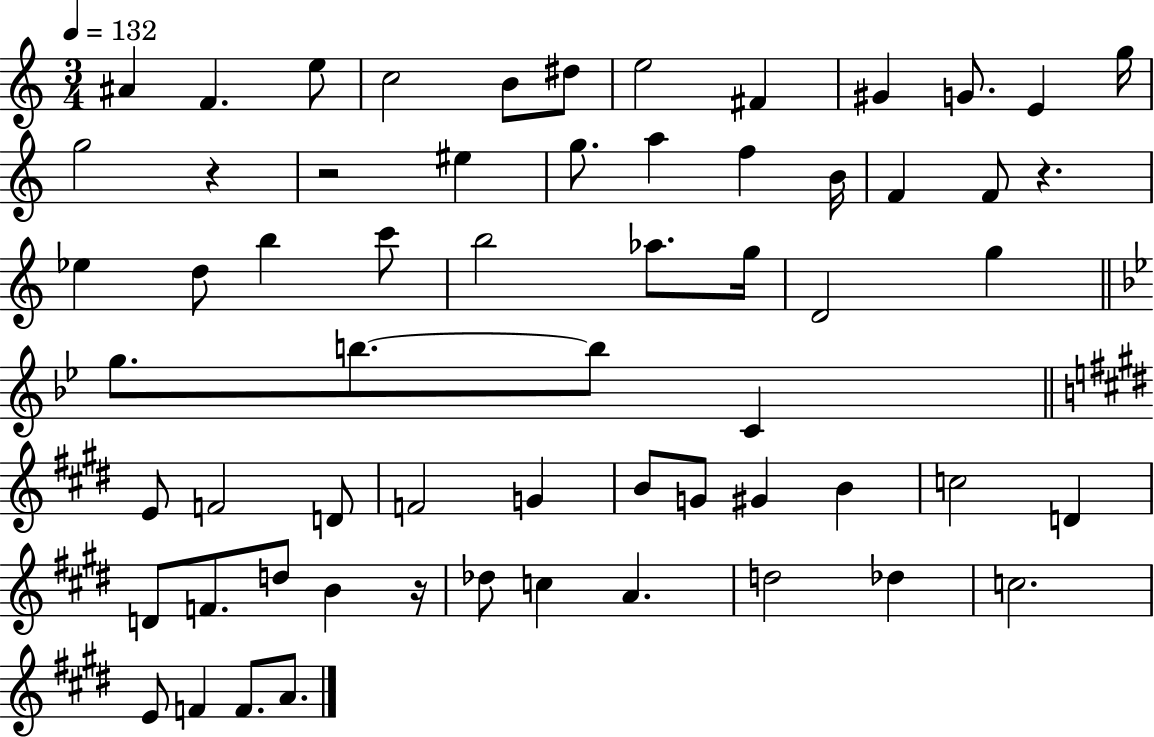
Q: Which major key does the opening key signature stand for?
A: C major